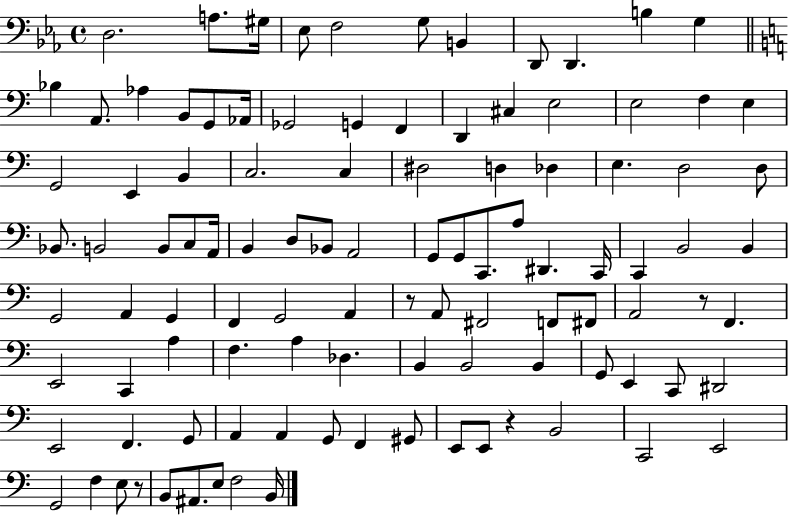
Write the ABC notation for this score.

X:1
T:
M:C
L:1/8
K:Eb clef=bass
D,6 =A,3/2 ^G,/2 | E, F,4 G, =B,,2 | D,, D,,3 =B,2 G,2 ||
K:C clef=bass
_B,2 A,,3/2 _A,2 =B,, G,, _A,,/2 | _G,,4 =G,,2 F,,2 | D,,2 ^C,2 E,4 | E,4 F,2 E,2 |
G,,4 E,,2 B,,2 | C,6 C,2 | ^D,4 =D,2 _D,2 | E,3 D,4 D, |
_B,,3/2 =B,,4 =B,, C, A,,/2 | B,,2 D, _B,, A,,4 | G,, G,, C,,3/2 A, ^D,,3 C,,/2 | C,,2 B,,4 B,,2 |
G,,4 A,,2 G,,2 | F,,2 G,,4 A,,2 | z A,, ^F,,4 =F,, ^F,, | A,,4 z F,,3 |
E,,4 C,,2 A,2 | F,3 A,2 _D,3 | B,,2 B,,4 B,,2 | G,, E,,2 C,, ^D,,4 |
E,,4 F,,3 G,, | A,,2 A,,2 G,, F,,2 ^G,, | E,, E,, z2 B,,4 | C,,4 E,,4 |
G,,4 F,2 E, z | B,, ^A,,3/2 E, F,4 B,,/2 |]